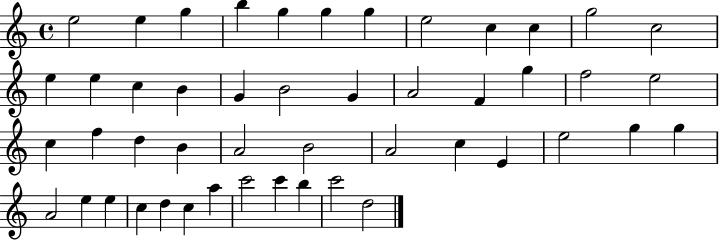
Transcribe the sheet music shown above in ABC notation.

X:1
T:
M:C
L:1/8
K:C
e4 e2 g2 | b2 g2 g2 g2 | e4 c2 c2 | g4 c4 |
e2 e2 c2 B2 | G2 B4 G2 | A4 F2 g2 | f4 e4 |
c2 f2 d2 B2 | A4 B4 | A4 c2 E2 | e4 g2 g2 |
A4 e2 e2 | c2 d2 c2 a2 | c'4 c'2 b2 | c'4 d4 |]